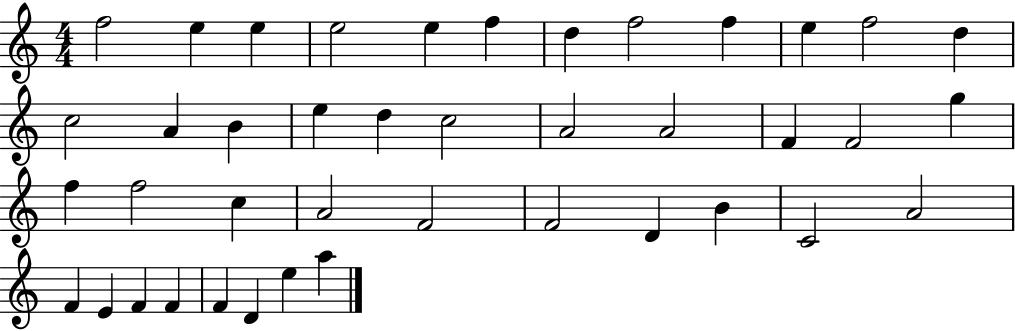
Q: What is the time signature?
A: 4/4